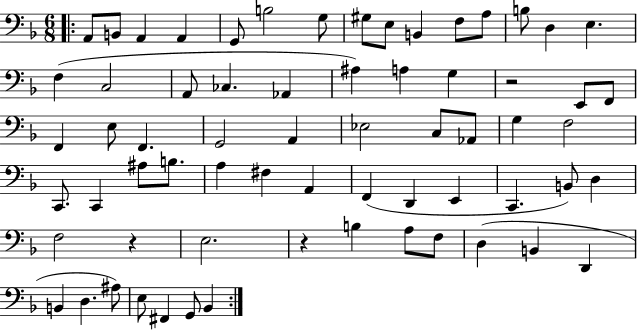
A2/e B2/e A2/q A2/q G2/e B3/h G3/e G#3/e E3/e B2/q F3/e A3/e B3/e D3/q E3/q. F3/q C3/h A2/e Cb3/q. Ab2/q A#3/q A3/q G3/q R/h E2/e F2/e F2/q E3/e F2/q. G2/h A2/q Eb3/h C3/e Ab2/e G3/q F3/h C2/e. C2/q A#3/e B3/e. A3/q F#3/q A2/q F2/q D2/q E2/q C2/q. B2/e D3/q F3/h R/q E3/h. R/q B3/q A3/e F3/e D3/q B2/q D2/q B2/q D3/q. A#3/e E3/e F#2/q G2/e Bb2/q